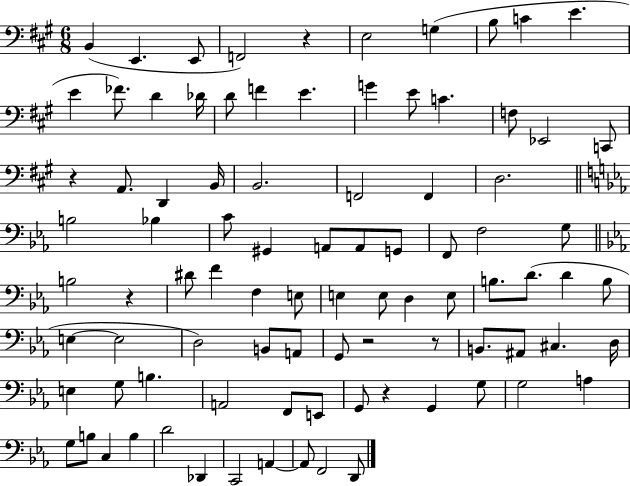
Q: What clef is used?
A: bass